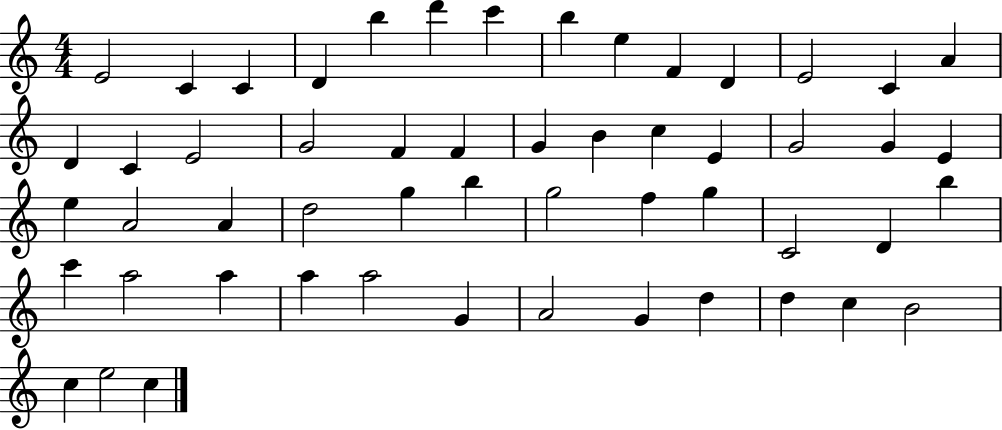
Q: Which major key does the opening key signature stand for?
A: C major